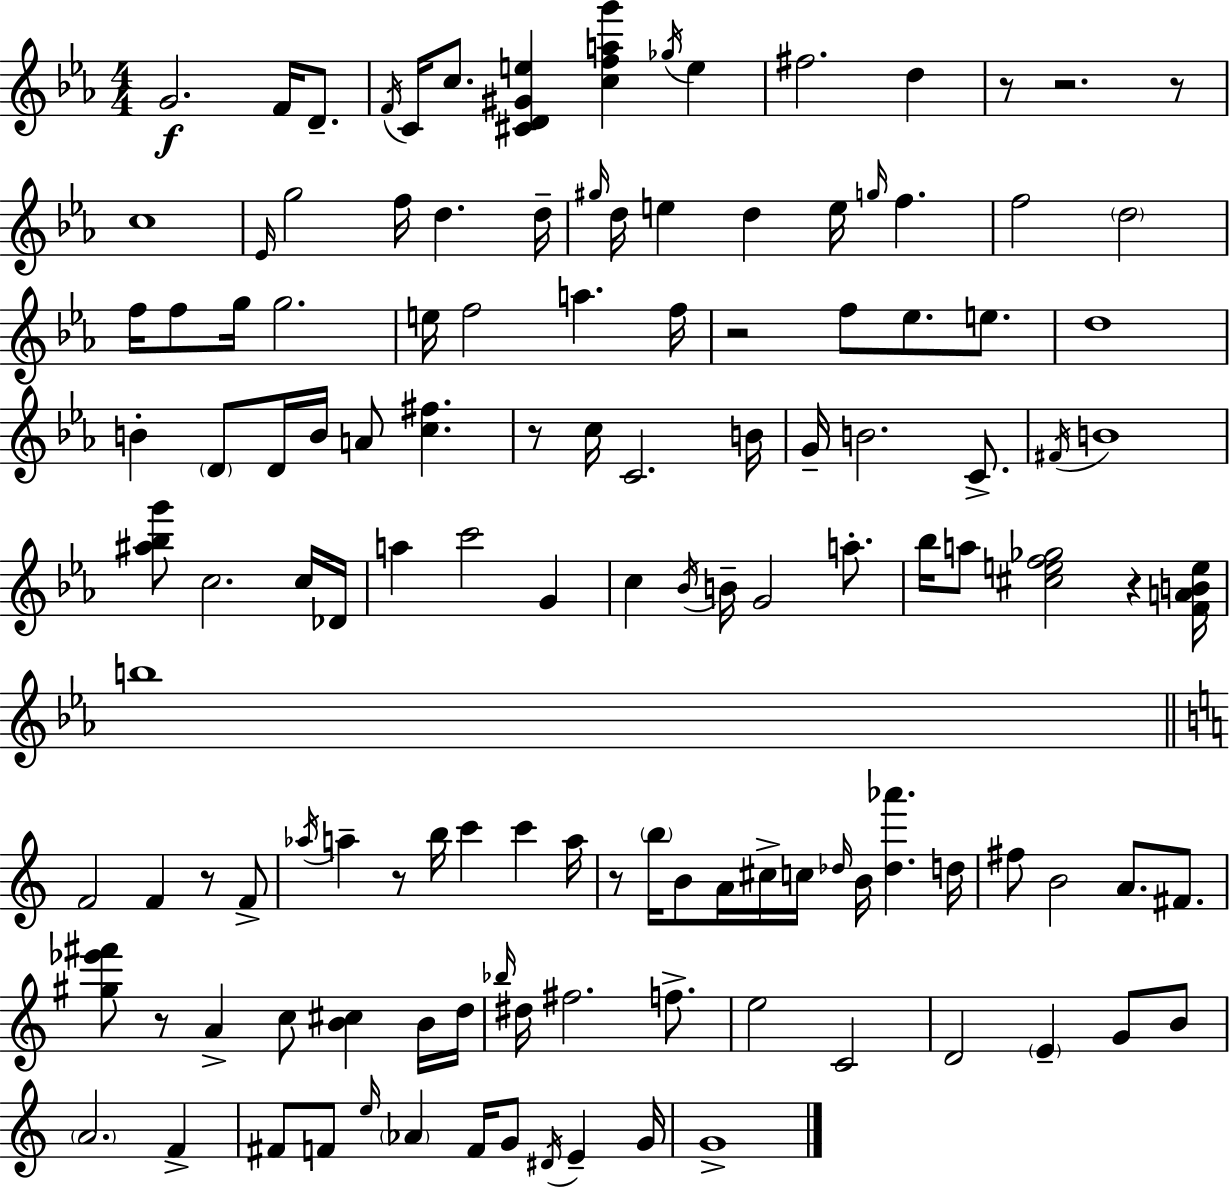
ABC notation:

X:1
T:
M:4/4
L:1/8
K:Cm
!f!G6 F/2 !tenuto!D3/2 | {/F/2} C/2 c3/2 [^CD^G=e]2 [=cf=a=g']2 {/_g/2} =e2 | ^f6 d2 | z z6 z |
c8 | {E/2} g4 f/2 d3 !tenuto!d/2 | {^g/2} d/2 =e2 d2 =e/2 {=g/2} f3 | f4 d4 |
f/2 f g/2 g6 | =e/2 f4 =a3 f/2 | z4 f e3/2 =e3/2 | d8 |
.=B2 D D/2 =B/2 =A [c^f]3 | z c/2 C6 =B/2 | !tenuto!G/2 =B6 !accent!C3/2 | {/^F/2} =B8 |
[^abg'] c6 c/2 _D/2 | =a2 c'4 G2 | c2 {/B/2} !tenuto!=B/2 G4 .=a3/2 | b/2 =a [^c=ef_g]4 z2 [F=A=B=e]/2 |
=b8 ||
K:C
F4 F2 z !accent!F | {/_a/2} !tenuto!=a2 z b/2 c'2 c'2 =a/2 | z b/2 B A/2 !accent!^c/2 =c/2 {_d/2} B/2 [_d_a']3 =d/2 | ^f B4 A3/2 ^F3/2 |
[^g_e'^f'] z !accent!A2 c [B^c]2 B/2 d/2 | {_b/2} ^d/2 ^f6 !accent!=f3/2 | e4 C4 | D4 !tenuto!E2 G B |
A6 !accent!F2 | ^F =F {e/2} _A2 =F/2 G {/^D/2} !tenuto!E2 G/2 | !accent!G8 |]